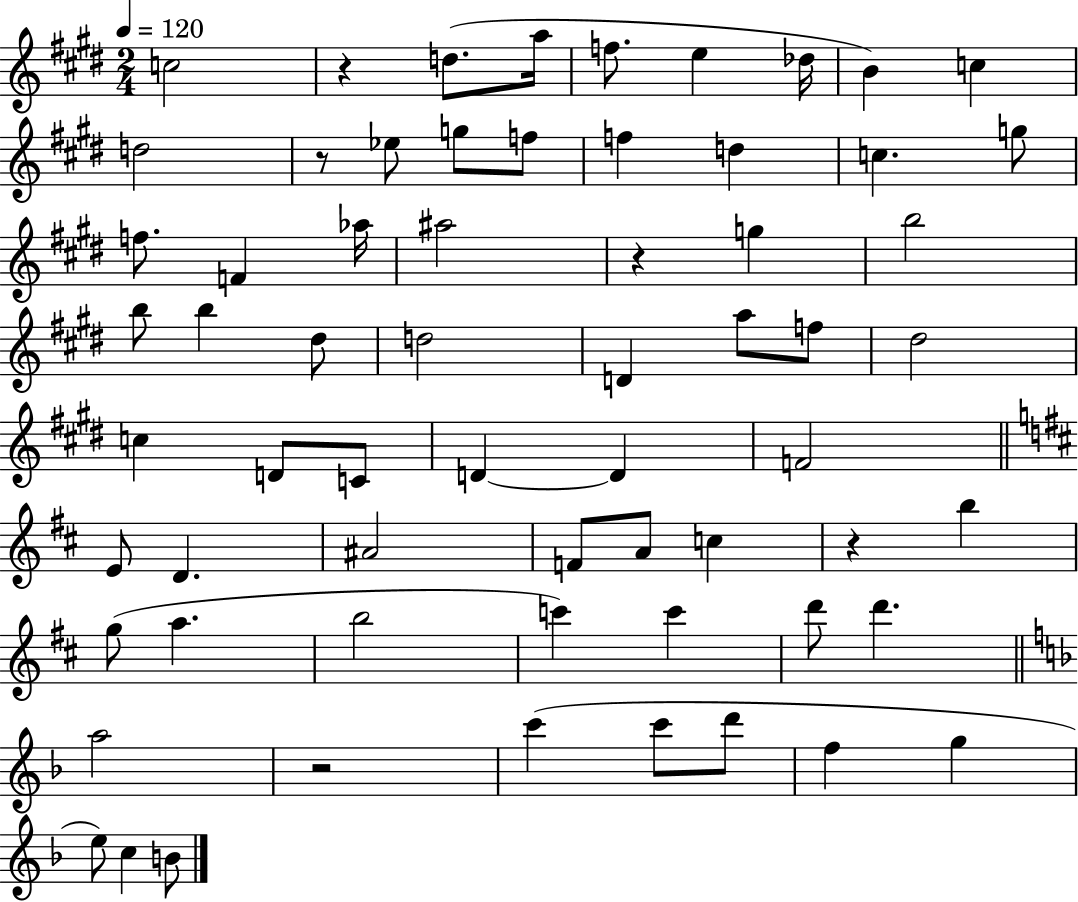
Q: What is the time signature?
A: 2/4